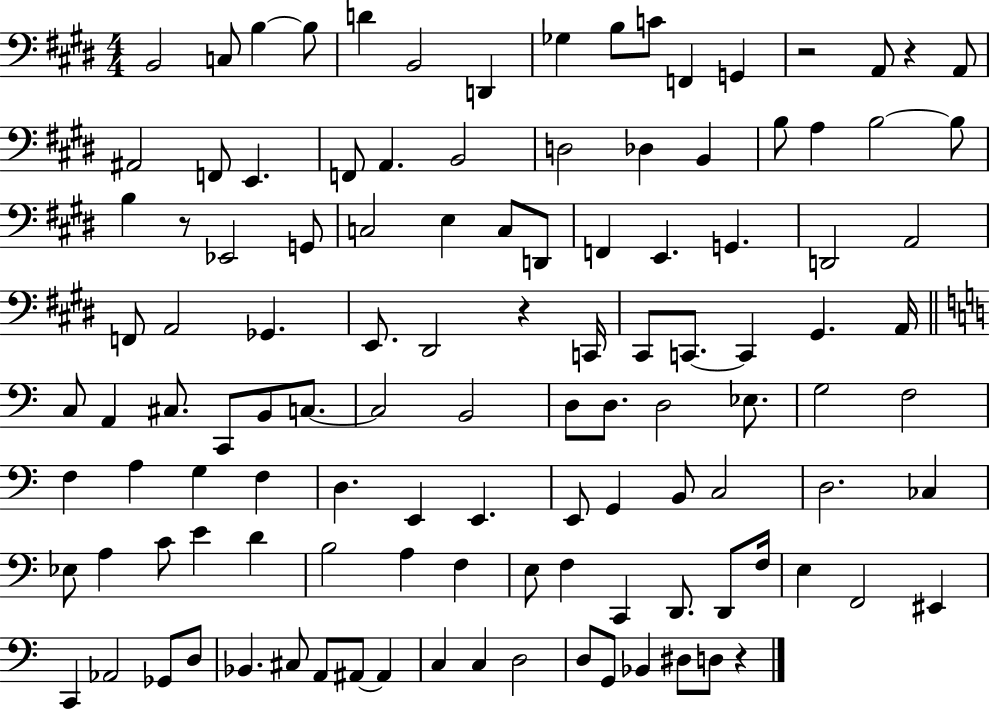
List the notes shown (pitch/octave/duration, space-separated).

B2/h C3/e B3/q B3/e D4/q B2/h D2/q Gb3/q B3/e C4/e F2/q G2/q R/h A2/e R/q A2/e A#2/h F2/e E2/q. F2/e A2/q. B2/h D3/h Db3/q B2/q B3/e A3/q B3/h B3/e B3/q R/e Eb2/h G2/e C3/h E3/q C3/e D2/e F2/q E2/q. G2/q. D2/h A2/h F2/e A2/h Gb2/q. E2/e. D#2/h R/q C2/s C#2/e C2/e. C2/q G#2/q. A2/s C3/e A2/q C#3/e. C2/e B2/e C3/e. C3/h B2/h D3/e D3/e. D3/h Eb3/e. G3/h F3/h F3/q A3/q G3/q F3/q D3/q. E2/q E2/q. E2/e G2/q B2/e C3/h D3/h. Cb3/q Eb3/e A3/q C4/e E4/q D4/q B3/h A3/q F3/q E3/e F3/q C2/q D2/e. D2/e F3/s E3/q F2/h E#2/q C2/q Ab2/h Gb2/e D3/e Bb2/q. C#3/e A2/e A#2/e A#2/q C3/q C3/q D3/h D3/e G2/e Bb2/q D#3/e D3/e R/q